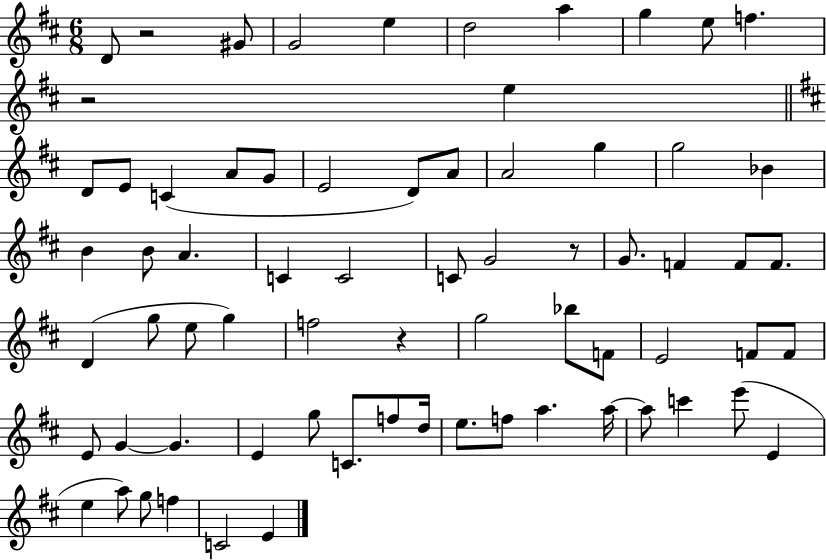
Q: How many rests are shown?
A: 4